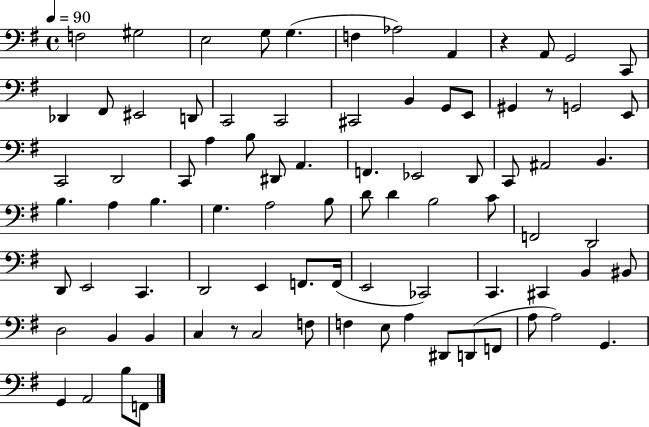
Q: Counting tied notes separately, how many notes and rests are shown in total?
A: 84